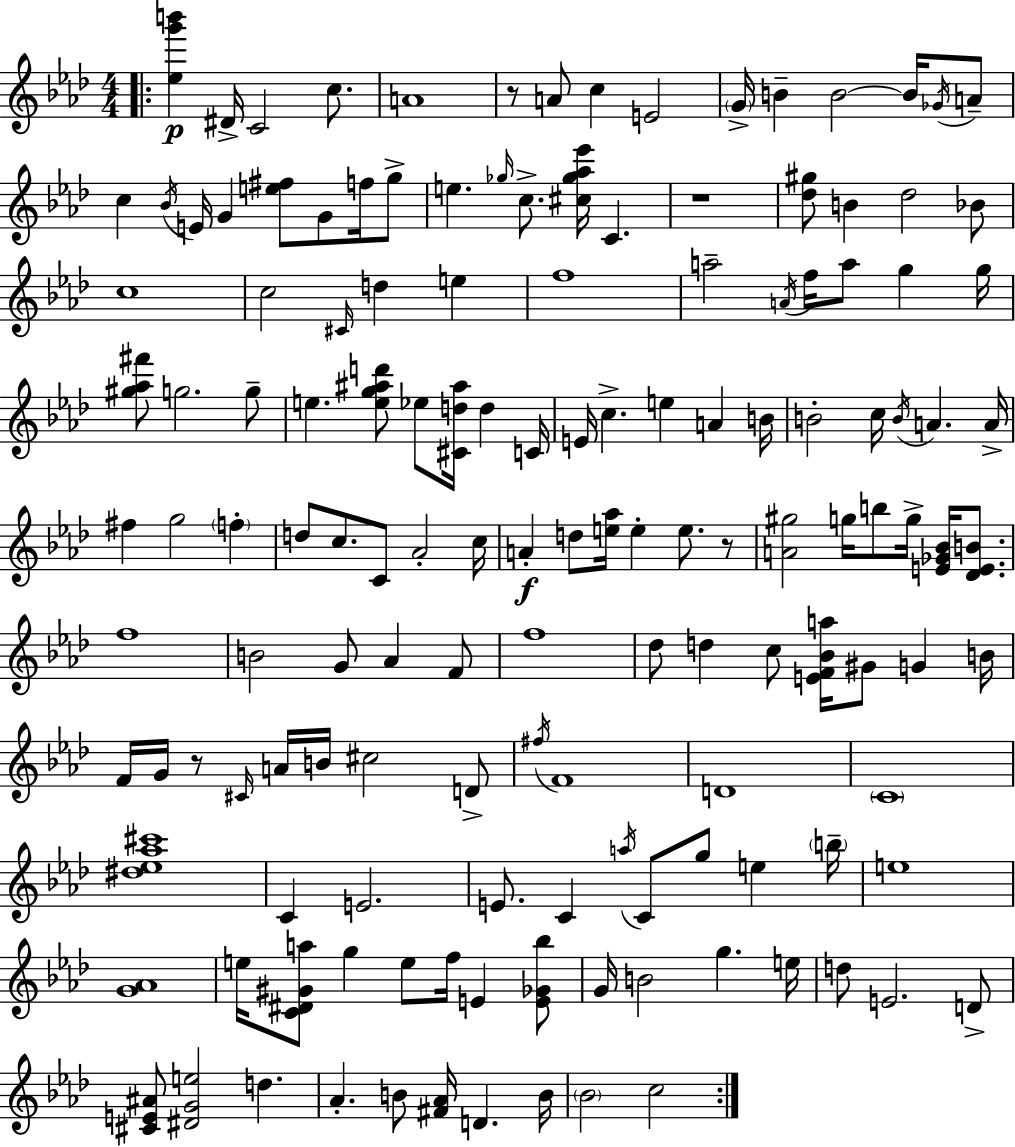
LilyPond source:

{
  \clef treble
  \numericTimeSignature
  \time 4/4
  \key aes \major
  \repeat volta 2 { \bar ".|:" <ees'' g''' b'''>4\p dis'16-> c'2 c''8. | a'1 | r8 a'8 c''4 e'2 | \parenthesize g'16-> b'4-- b'2~ b'16 \acciaccatura { ges'16 } a'8-- | \break c''4 \acciaccatura { bes'16 } e'16 g'4 <e'' fis''>8 g'8 f''16 g''8-> | e''4. \grace { ges''16 } c''8.-> <cis'' ges'' aes'' ees'''>16 c'4. | r1 | <des'' gis''>8 b'4 des''2 bes'8 | \break c''1 | c''2 \grace { cis'16 } d''4 e''4 | f''1 | a''2-- \acciaccatura { a'16 } f''16 a''8 g''4 g''16 | \break <gis'' aes'' fis'''>8 g''2. g''8-- | e''4. <e'' g'' ais'' d'''>8 ees''8 <cis' d'' ais''>16 d''4 c'16 | e'16 c''4.-> e''4 a'4 b'16 | b'2-. c''16 \acciaccatura { b'16 } a'4. a'16-> | \break fis''4 g''2 \parenthesize f''4-. | d''8 c''8. c'8 aes'2-. c''16 | a'4-.\f d''8 <e'' aes''>16 e''4-. e''8. r8 | <a' gis''>2 g''16 b''8 g''16-> <e' ges' bes'>16 <des' e' b'>8. | \break f''1 | b'2 g'8 aes'4 f'8 | f''1 | des''8 d''4 c''8 <e' f' bes' a''>16 gis'8 g'4 b'16 | \break f'16 g'16 r8 \grace { cis'16 } a'16 b'16 cis''2 d'8-> | \acciaccatura { fis''16 } f'1 | d'1 | \parenthesize c'1 | \break <dis'' ees'' aes'' cis'''>1 | c'4 e'2. | e'8. c'4 \acciaccatura { a''16 } c'8 g''8 e''4 \parenthesize b''16-- | e''1 | \break <g' aes'>1 | e''16 <c' dis' gis' a''>8 g''4 e''8 f''16 e'4 <e' ges' bes''>8 | g'16 b'2 g''4. e''16 | d''8 e'2. d'8-> | \break <cis' e' ais'>8 <dis' g' e''>2 d''4. | aes'4.-. b'8 <fis' aes'>16 d'4. b'16 | \parenthesize bes'2 c''2 | }
}